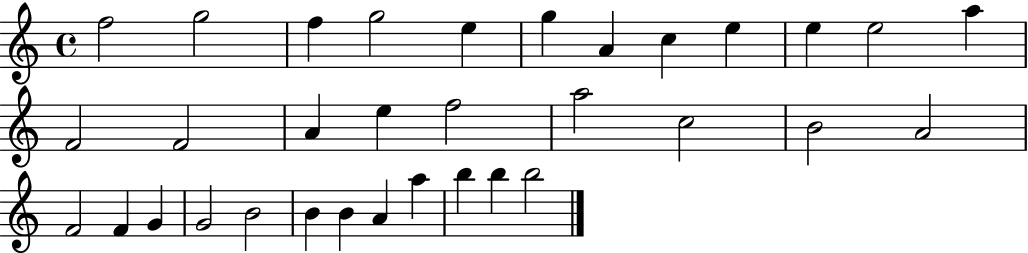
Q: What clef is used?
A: treble